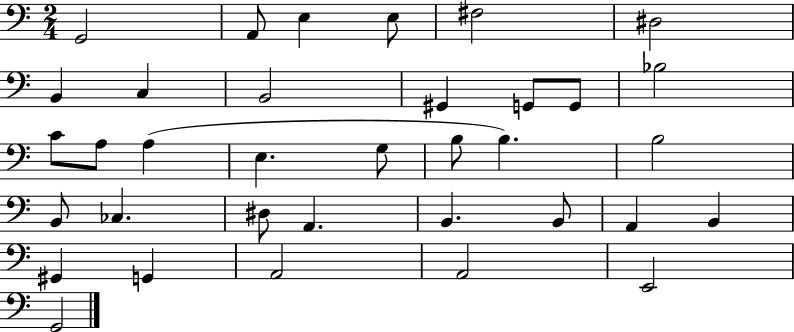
X:1
T:
M:2/4
L:1/8
K:C clef=bass
G,,4 | A,, E,2 E, | ^F,4 | ^D,4 |
B,,2 C,2 | B,,4 | ^G,,2 =G,, =G,, | _B,4 |
C A, (A,2 | E,3 G, | B, B,3) | B,4 |
B,, _C,3 | ^D, A,,3 | B,,3 B,, | A,,2 B,,2 |
^G,,2 =G,,2 | A,,4 | A,,4 | E,,4 |
G,,4 |]